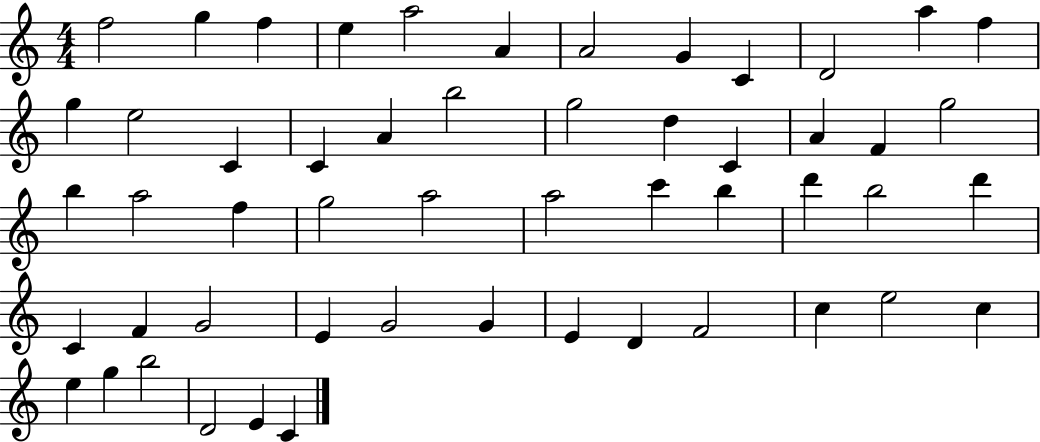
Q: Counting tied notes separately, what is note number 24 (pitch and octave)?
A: G5